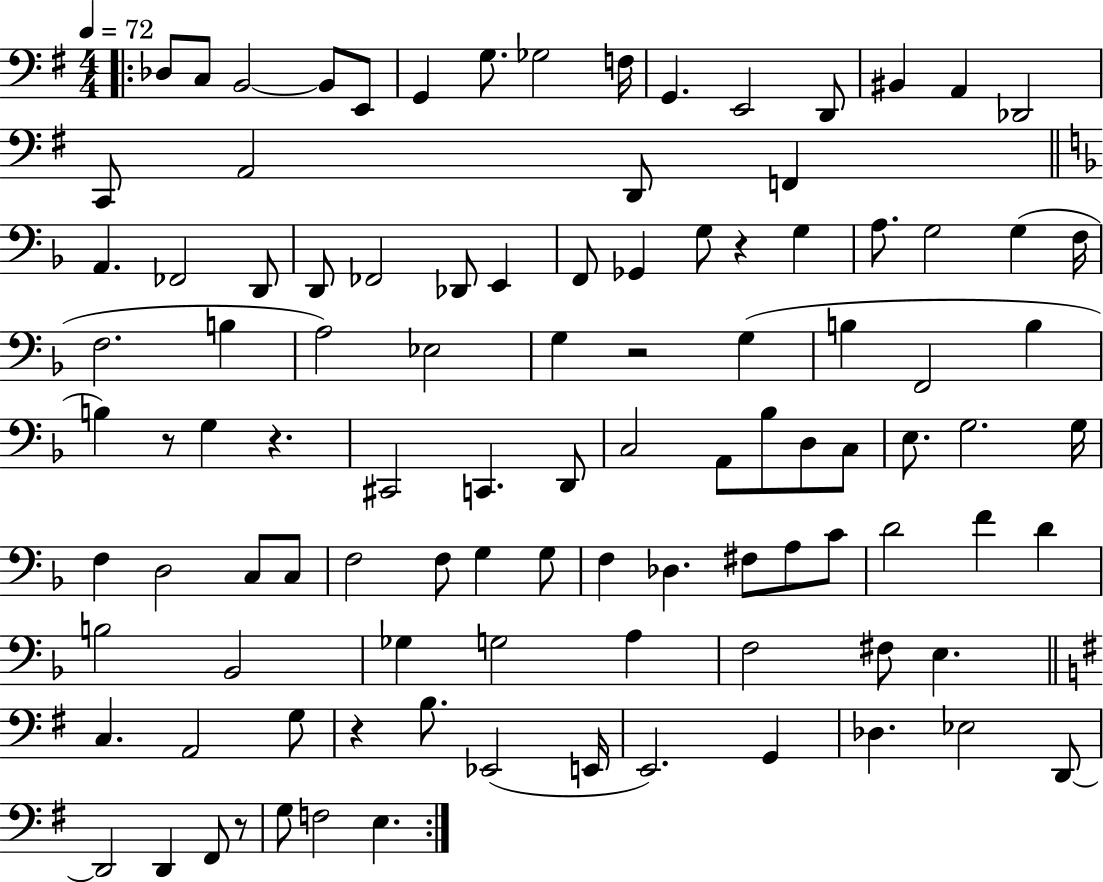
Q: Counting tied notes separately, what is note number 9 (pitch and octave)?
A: F3